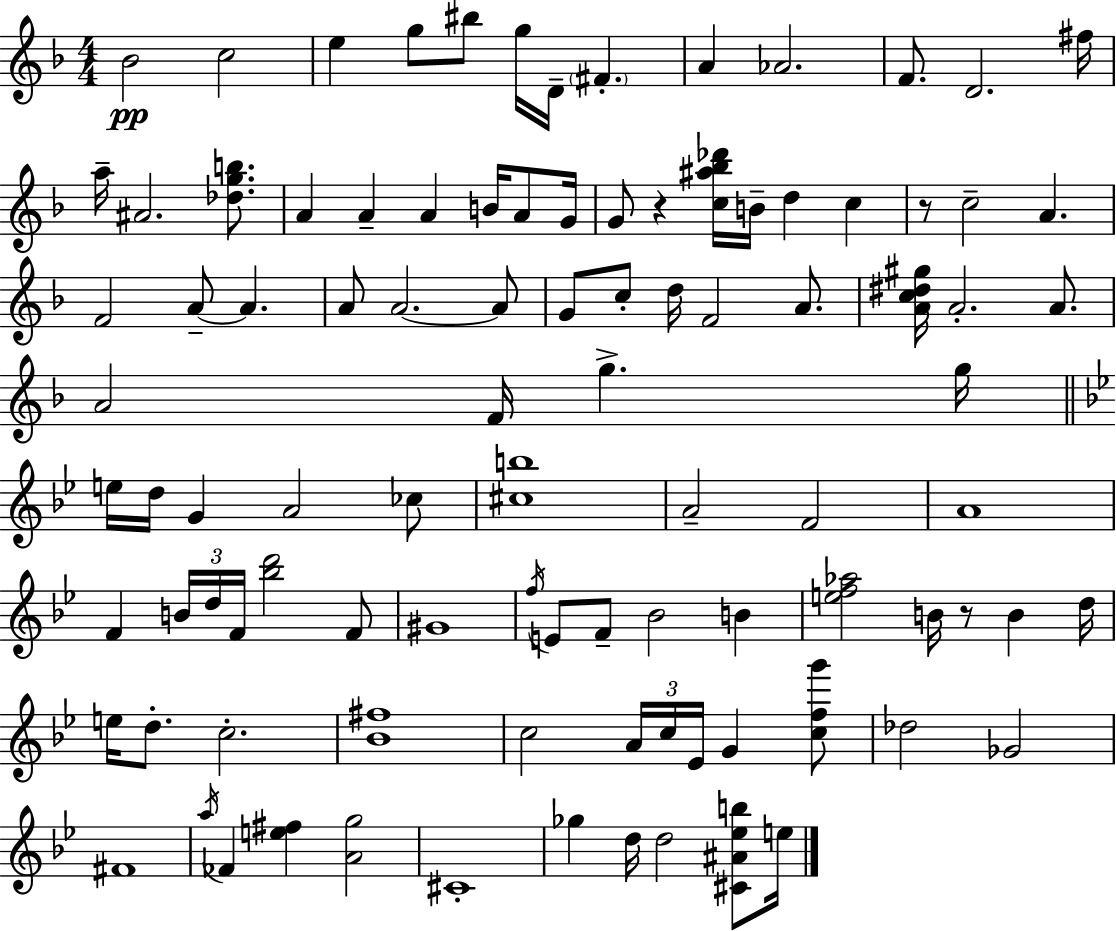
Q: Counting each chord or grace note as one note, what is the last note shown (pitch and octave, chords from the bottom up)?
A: E5